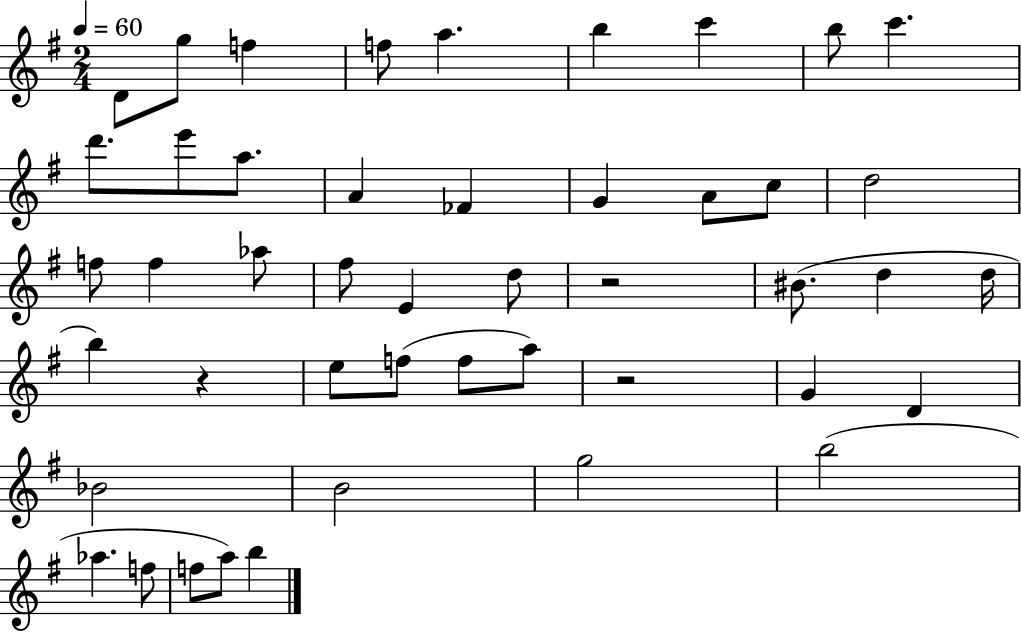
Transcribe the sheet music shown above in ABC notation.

X:1
T:
M:2/4
L:1/8
Q:1/4=60
K:G
D g =f2 | =f a3 | b2 c'2 | b c'3 |
d'3/2 e' a3/2 | A2 _F2 | G2 A c | d4 |
=f =f2 _a | f E2 d | z4 | (^B3/2 d2 d/2 |
b2) z2 | e (=f =f a) | z4 | G2 D2 |
_B4 | B4 | g4 | (b4 |
_a3 =f | =f a) b2 |]